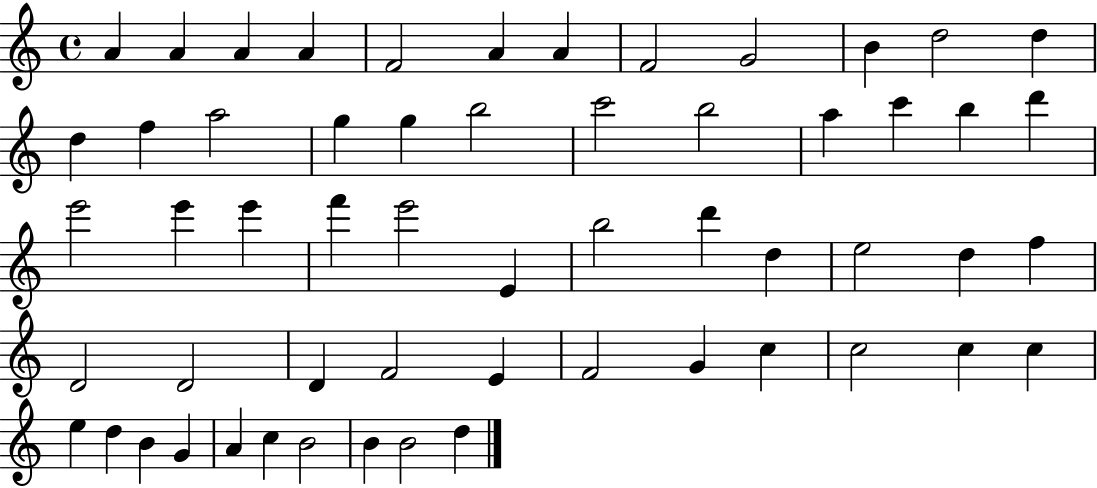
X:1
T:
M:C
L:1/8
K:C
A2 A2 A2 A2 | F4 A2 A2 | F4 G4 | B2 d4 d2 |
d2 f2 a4 | g2 g2 b4 | c'4 b4 | a2 c'2 b2 d'2 |
e'4 e'2 e'2 | f'2 e'4 E2 | b4 d'2 d2 | e4 d2 f2 |
D4 D4 | D2 F4 E2 | F4 G2 c2 | c4 c2 c2 |
e2 d2 B2 G2 | A2 c2 B4 | B2 B4 d2 |]